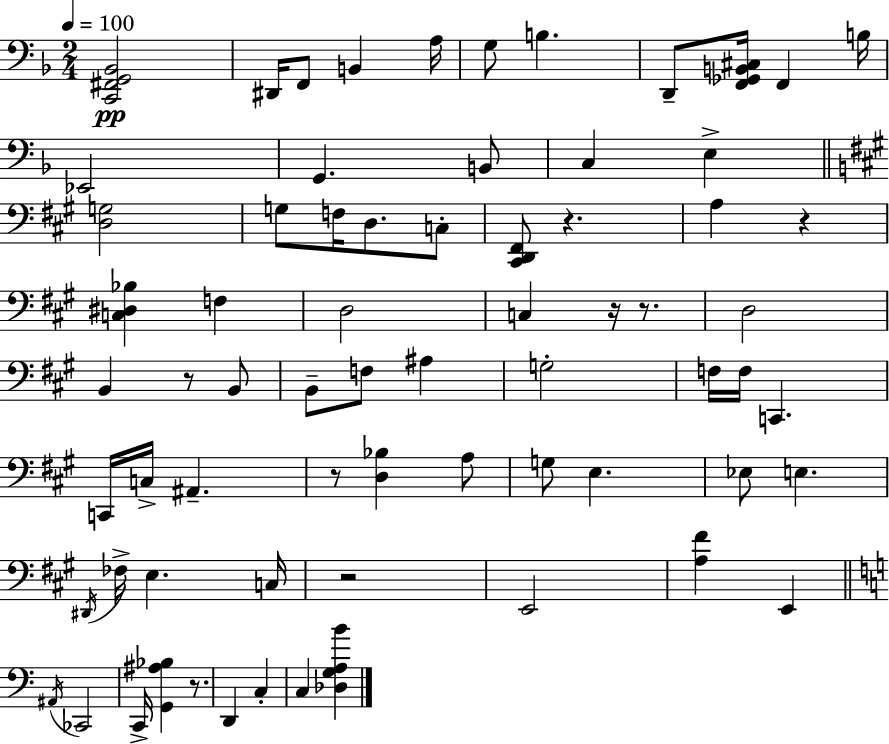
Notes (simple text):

[C2,F#2,G2,Bb2]/h D#2/s F2/e B2/q A3/s G3/e B3/q. D2/e [F2,Gb2,B2,C#3]/s F2/q B3/s Eb2/h G2/q. B2/e C3/q E3/q [D3,G3]/h G3/e F3/s D3/e. C3/e [C#2,D2,F#2]/e R/q. A3/q R/q [C3,D#3,Bb3]/q F3/q D3/h C3/q R/s R/e. D3/h B2/q R/e B2/e B2/e F3/e A#3/q G3/h F3/s F3/s C2/q. C2/s C3/s A#2/q. R/e [D3,Bb3]/q A3/e G3/e E3/q. Eb3/e E3/q. {D#2/s} Fb3/s E3/q. C3/s R/h E2/h [A3,F#4]/q E2/q {A#2/s} Cb2/h C2/s [G2,A#3,Bb3]/q R/e. D2/q C3/q C3/q [Db3,G3,A3,B4]/q